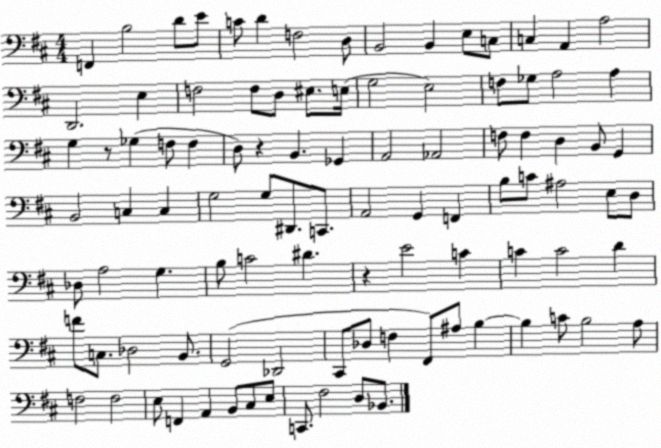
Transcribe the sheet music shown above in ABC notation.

X:1
T:
M:4/4
L:1/8
K:D clef=bass
=F,,2 B,4 D E | =C D2 =F,4 D, | B,,4 B,,2 E, =C, | =C,2 A,,2 A,4 |
D,,6 E,2 | =F,4 =F, D, ^E,3/2 (=E,/2 | G,4 E,4) | =F, _G, A,4 A,2 |
G,2 z (_G,2 =F, =F,2 | D,) z2 B,,3 _G,,2 | A,,4 _A,,4 | =F, =F,2 D,2 B,, G,,2 |
B,,4 =C,2 =C,2 | G,4 G, ^D,,3/2 =C,,3/2 | A,,4 G,,2 =F,,2 | B, =C ^A,4 E, D, |
_D, A,4 G,3 | B, =C4 ^D3 | z2 E4 =C2 | =C2 =C4 D2 |
=F =C,3/2 _D,4 B,,3/2 | (G,,4 _D,,4 | C,, _D, =F,2 ^F,,) ^A, B,2- | B,2 =C B,4 A, |
=F,4 =F,4 | E, =F,,2 A,,2 B,, C, E, | =C,,3/2 F,4 D, _B,,3/2 |]